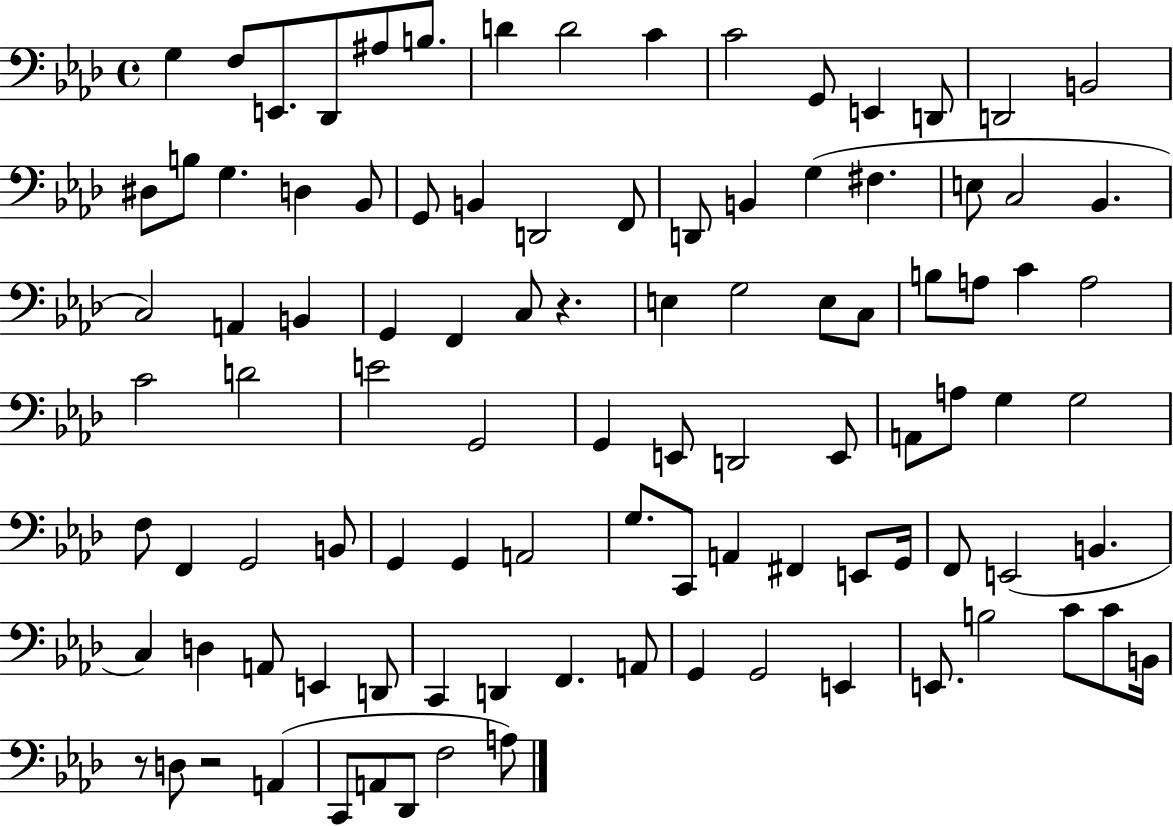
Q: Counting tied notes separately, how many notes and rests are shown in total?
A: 100